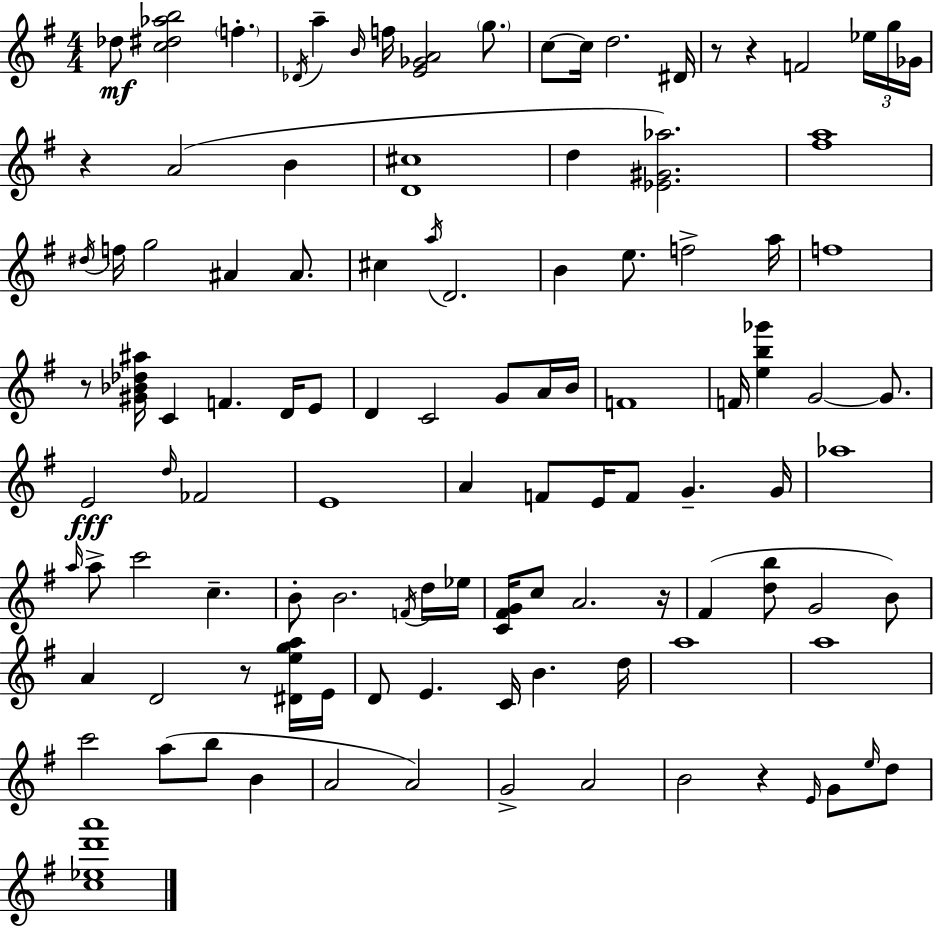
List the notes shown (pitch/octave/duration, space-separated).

Db5/e [C5,D#5,Ab5,B5]/h F5/q. {Db4/s} A5/q {B4/s} F5/s [E4,Gb4,A4]/h G5/e. C5/e C5/s D5/h. D#4/s R/e R/q F4/h 3(Eb5/s G5/s Gb4/s) R/q A4/h B4/q [D4,C#5]/w D5/q [Eb4,G#4,Ab5]/h. [F#5,A5]/w {D#5/s} F5/s G5/h A#4/q A#4/e. C#5/q {A5/s} D4/h. B4/q E5/e. F5/h A5/s F5/w R/e [G#4,Bb4,Db5,A#5]/s C4/q F4/q. D4/s E4/e D4/q C4/h G4/e A4/s B4/s F4/w F4/s [E5,B5,Gb6]/q G4/h G4/e. E4/h {D5/s} Fb4/h E4/w A4/q F4/e E4/s F4/e G4/q. G4/s Ab5/w {A5/s} A5/e C6/h C5/q. B4/e B4/h. {F4/s} D5/s Eb5/s [C4,F#4,G4]/s C5/e A4/h. R/s F#4/q [D5,B5]/e G4/h B4/e A4/q D4/h R/e [D#4,E5,G5,A5]/s E4/s D4/e E4/q. C4/s B4/q. D5/s A5/w A5/w C6/h A5/e B5/e B4/q A4/h A4/h G4/h A4/h B4/h R/q {E4/s} G4/e {E5/s} D5/e [C5,Eb5,D6,A6]/w